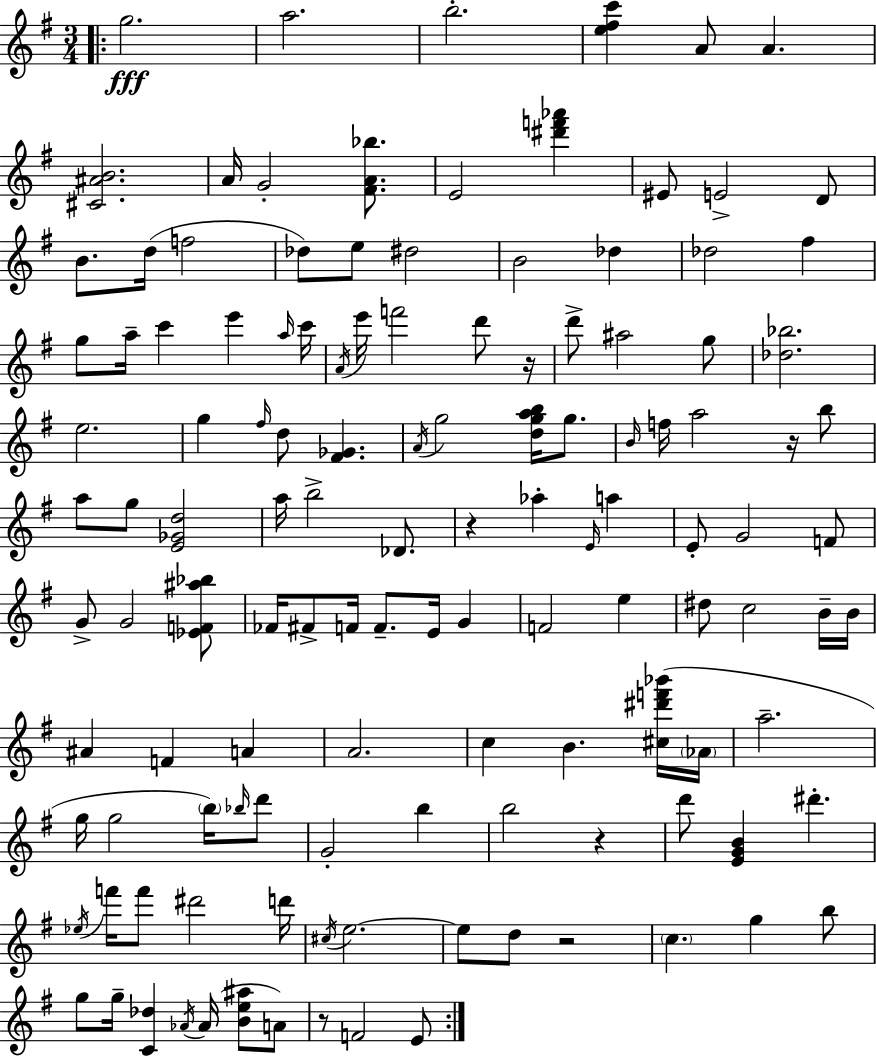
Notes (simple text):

G5/h. A5/h. B5/h. [E5,F#5,C6]/q A4/e A4/q. [C#4,A#4,B4]/h. A4/s G4/h [F#4,A4,Bb5]/e. E4/h [D#6,F6,Ab6]/q E#4/e E4/h D4/e B4/e. D5/s F5/h Db5/e E5/e D#5/h B4/h Db5/q Db5/h F#5/q G5/e A5/s C6/q E6/q {A5/s} C6/s {A4/s} E6/s F6/h D6/e R/s D6/e A#5/h G5/e [Db5,Bb5]/h. E5/h. G5/q {F#5/s} D5/e [F#4,Gb4]/q. {A4/s} G5/h [D5,G5,A5,B5]/s G5/e. {B4/s} F5/s A5/h R/s B5/e A5/e G5/e [E4,Gb4,D5]/h A5/s B5/h Db4/e. R/q Ab5/q {E4/s} A5/q E4/e G4/h F4/e G4/e G4/h [Eb4,F4,A#5,Bb5]/e Fb4/s F#4/e F4/s F4/e. E4/s G4/q F4/h E5/q D#5/e C5/h B4/s B4/s A#4/q F4/q A4/q A4/h. C5/q B4/q. [C#5,D#6,F6,Bb6]/s Ab4/s A5/h. G5/s G5/h B5/s {Bb5/s} D6/e G4/h B5/q B5/h R/q D6/e [E4,G4,B4]/q D#6/q. {Eb5/s} F6/s F6/e D#6/h D6/s {C#5/s} E5/h. E5/e D5/e R/h C5/q. G5/q B5/e G5/e G5/s [C4,Db5]/q {Ab4/s} Ab4/s [B4,E5,A#5]/e A4/e R/e F4/h E4/e